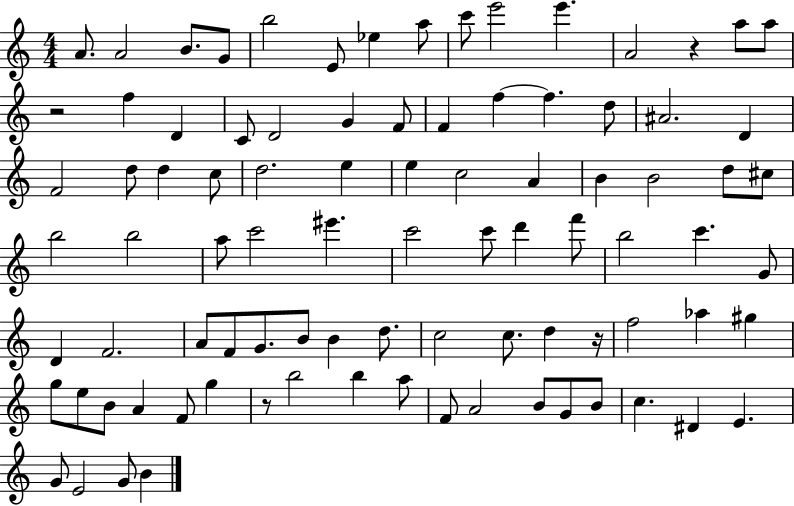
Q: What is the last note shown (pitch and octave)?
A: B4